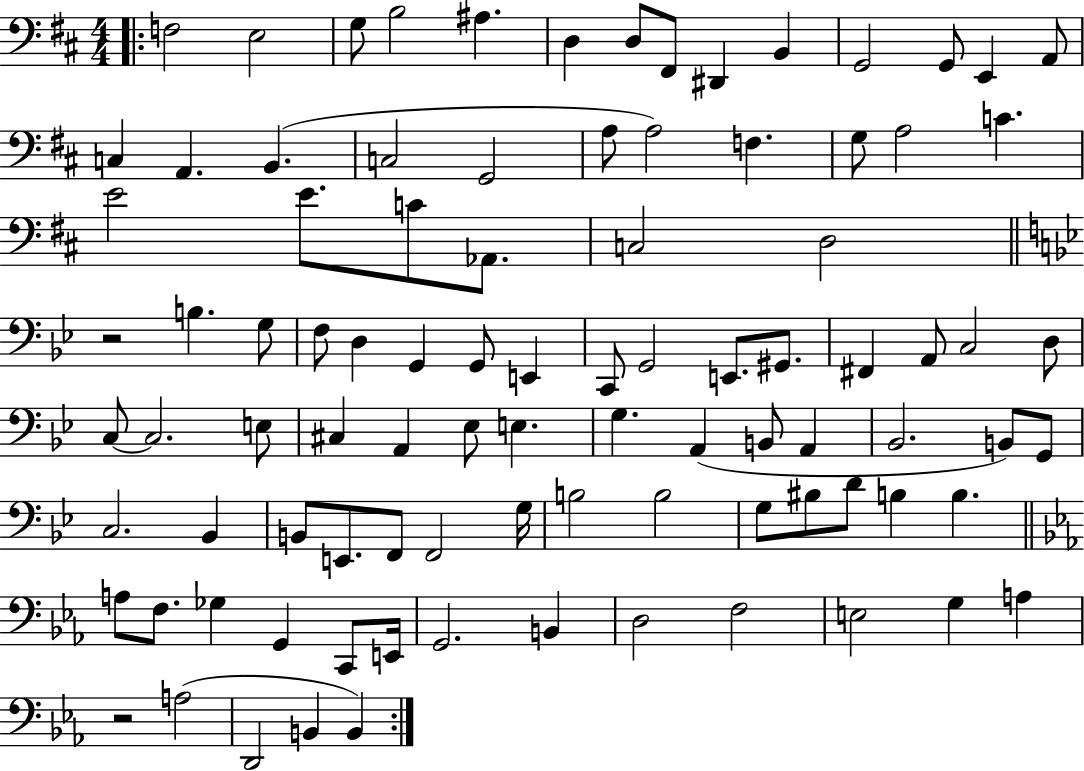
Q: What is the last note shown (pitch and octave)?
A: B2